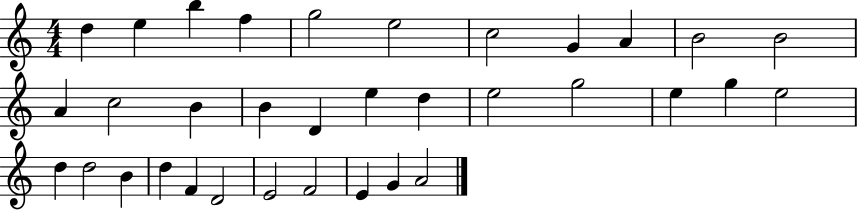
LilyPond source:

{
  \clef treble
  \numericTimeSignature
  \time 4/4
  \key c \major
  d''4 e''4 b''4 f''4 | g''2 e''2 | c''2 g'4 a'4 | b'2 b'2 | \break a'4 c''2 b'4 | b'4 d'4 e''4 d''4 | e''2 g''2 | e''4 g''4 e''2 | \break d''4 d''2 b'4 | d''4 f'4 d'2 | e'2 f'2 | e'4 g'4 a'2 | \break \bar "|."
}